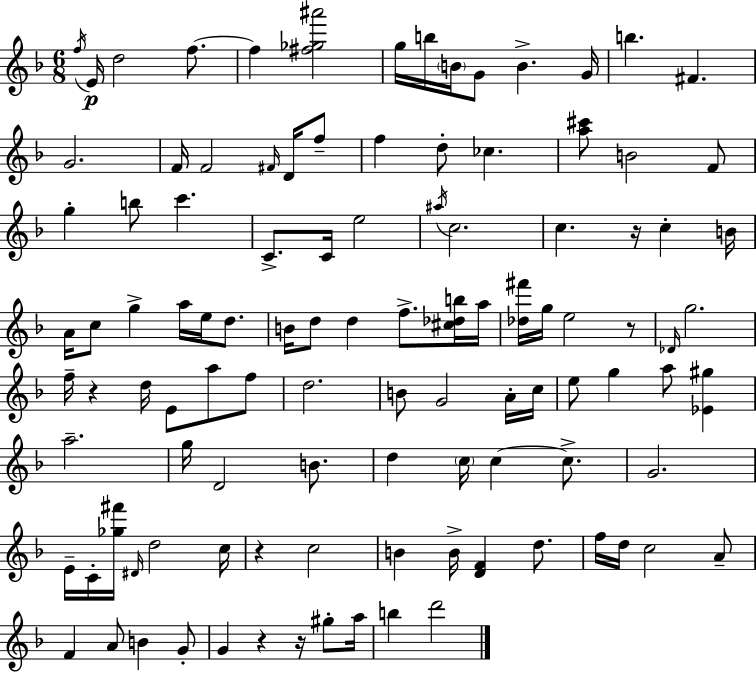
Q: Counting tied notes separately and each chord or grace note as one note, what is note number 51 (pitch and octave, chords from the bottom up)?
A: G5